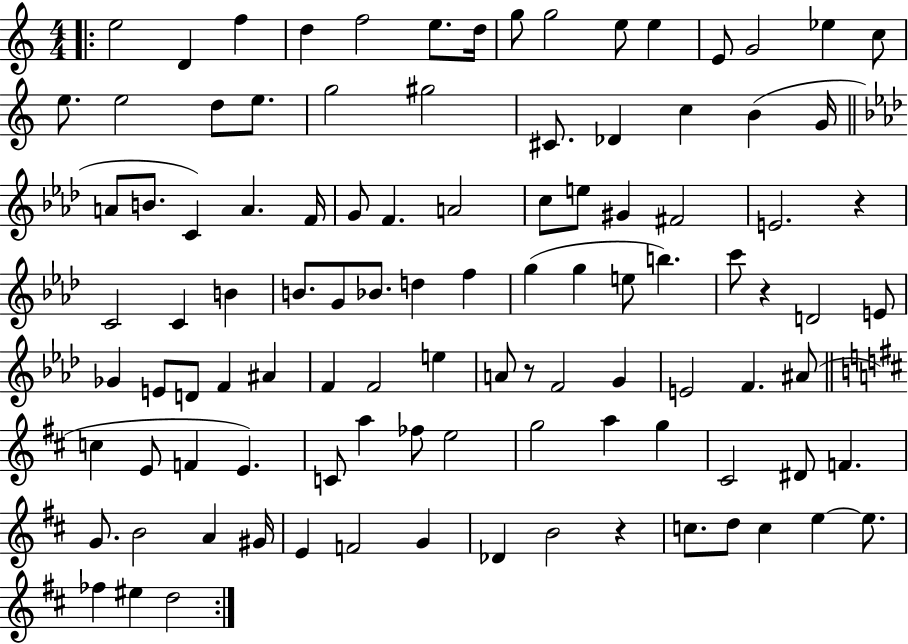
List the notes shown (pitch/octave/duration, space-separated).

E5/h D4/q F5/q D5/q F5/h E5/e. D5/s G5/e G5/h E5/e E5/q E4/e G4/h Eb5/q C5/e E5/e. E5/h D5/e E5/e. G5/h G#5/h C#4/e. Db4/q C5/q B4/q G4/s A4/e B4/e. C4/q A4/q. F4/s G4/e F4/q. A4/h C5/e E5/e G#4/q F#4/h E4/h. R/q C4/h C4/q B4/q B4/e. G4/e Bb4/e. D5/q F5/q G5/q G5/q E5/e B5/q. C6/e R/q D4/h E4/e Gb4/q E4/e D4/e F4/q A#4/q F4/q F4/h E5/q A4/e R/e F4/h G4/q E4/h F4/q. A#4/e C5/q E4/e F4/q E4/q. C4/e A5/q Fb5/e E5/h G5/h A5/q G5/q C#4/h D#4/e F4/q. G4/e. B4/h A4/q G#4/s E4/q F4/h G4/q Db4/q B4/h R/q C5/e. D5/e C5/q E5/q E5/e. Fb5/q E#5/q D5/h